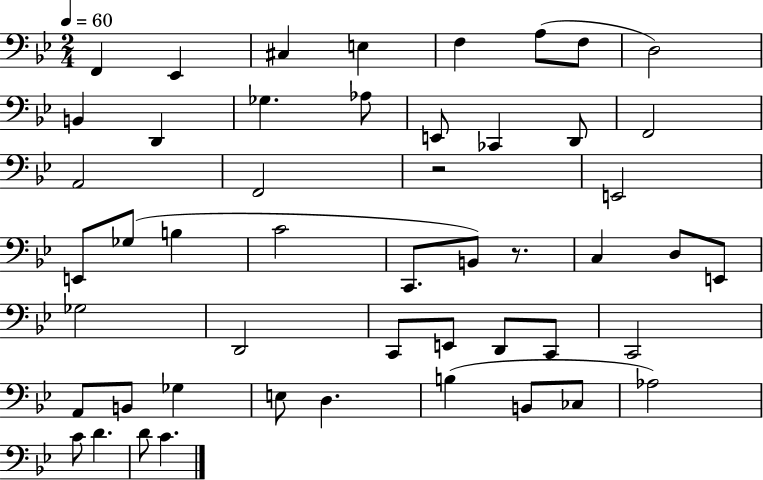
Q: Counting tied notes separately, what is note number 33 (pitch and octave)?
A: D2